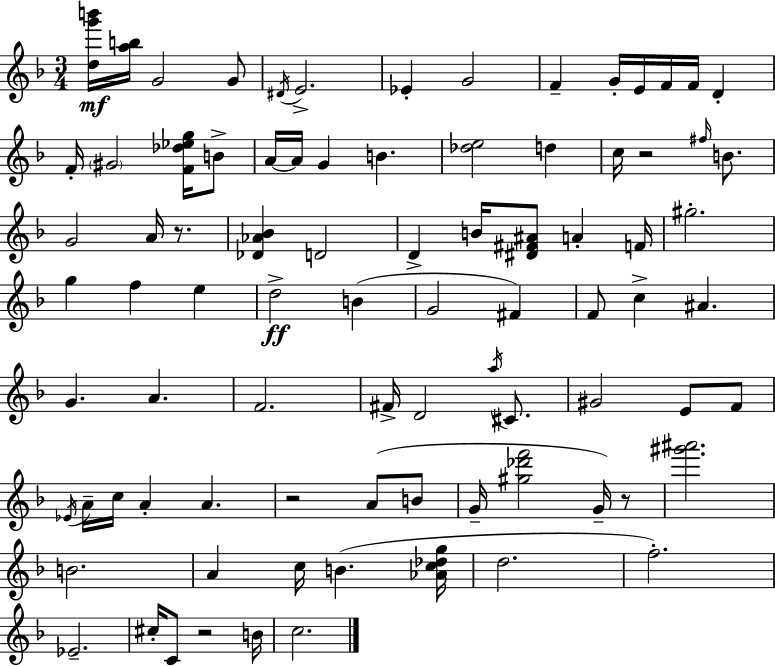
[D5,G6,B6]/s [A5,B5]/s G4/h G4/e {D#4/s} E4/h. Eb4/q G4/h F4/q G4/s E4/s F4/s F4/s D4/q F4/s G#4/h [F4,Db5,Eb5,G5]/s B4/e A4/s A4/s G4/q B4/q. [Db5,E5]/h D5/q C5/s R/h {F#5/s} B4/e. G4/h A4/s R/e. [Db4,Ab4,Bb4]/q D4/h D4/q B4/s [D#4,F#4,A#4]/e A4/q F4/s G#5/h. G5/q F5/q E5/q D5/h B4/q G4/h F#4/q F4/e C5/q A#4/q. G4/q. A4/q. F4/h. F#4/s D4/h {A5/s} C#4/e. G#4/h E4/e F4/e {Eb4/s} A4/s C5/s A4/q A4/q. R/h A4/e B4/e G4/s [G#5,Db6,F6]/h G4/s R/e [G#6,A#6]/h. B4/h. A4/q C5/s B4/q. [Ab4,C5,Db5,G5]/s D5/h. F5/h. Eb4/h. C#5/s C4/e R/h B4/s C5/h.